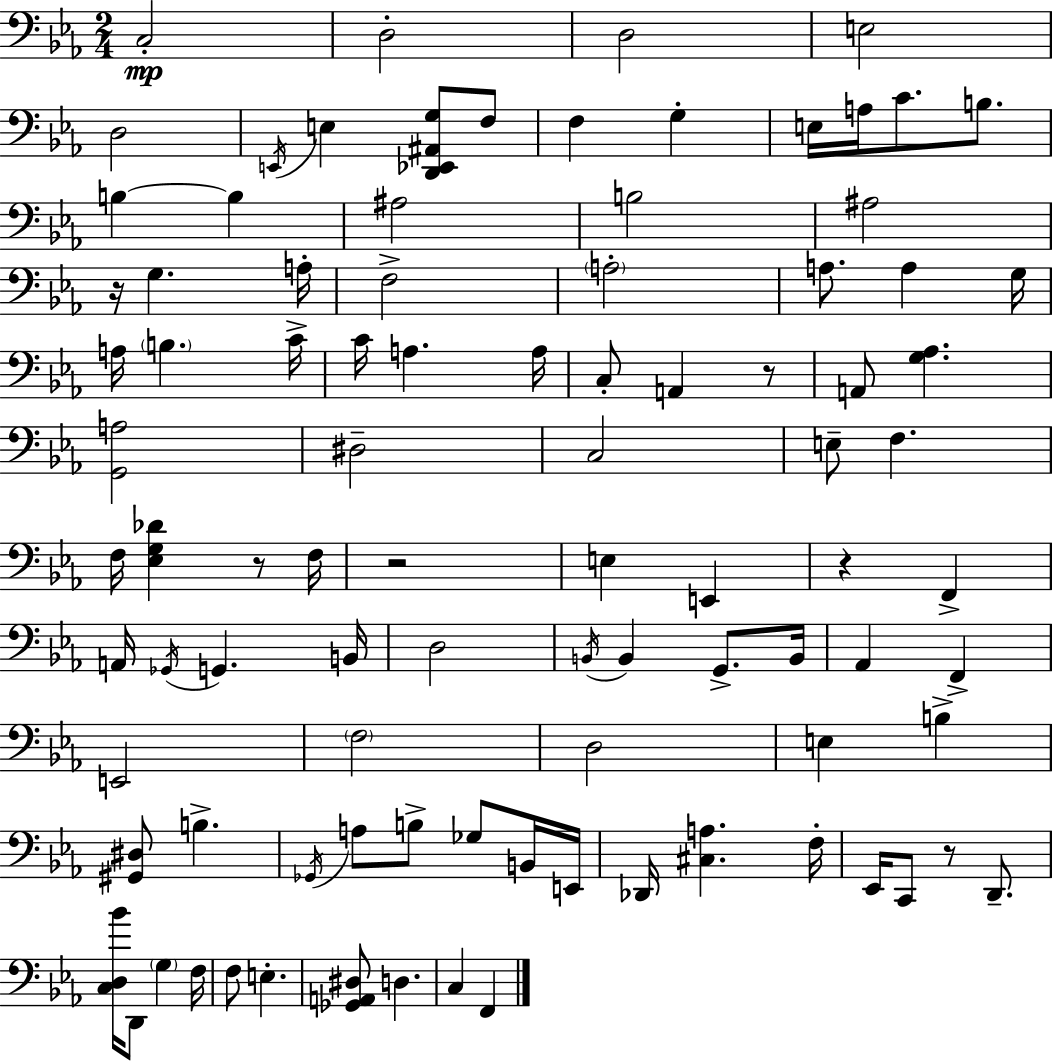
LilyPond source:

{
  \clef bass
  \numericTimeSignature
  \time 2/4
  \key ees \major
  c2-.\mp | d2-. | d2 | e2 | \break d2 | \acciaccatura { e,16 } e4 <d, ees, ais, g>8 f8 | f4 g4-. | e16 a16 c'8. b8. | \break b4~ b4 | ais2 | b2 | ais2 | \break r16 g4. a16-. | f2-> | \parenthesize a2-. | a8. a4 g16 | \break a16 \parenthesize b4. c'16-> | c'16 a4. a16 | c8-. a,4 r8 | a,8 <g aes>4. | \break <g, a>2 | dis2-- | c2 | e8-- f4. | \break f16 <ees g des'>4 r8 f16 | r2 | e4 e,4 | r4 f,4-> | \break a,16 \acciaccatura { ges,16 } g,4. b,16 | d2 | \acciaccatura { b,16 } b,4 g,8.-> b,16 | aes,4 f,4-> | \break e,2 | \parenthesize f2 | d2 | e4 b4-> | \break <gis, dis>8 b4.-> | \acciaccatura { ges,16 } a8 b8-> ges8 b,16 e,16 | des,16 <cis a>4. f16-. | ees,16 c,8 r8 d,8.-- | \break <c d bes'>16 d,8 \parenthesize g4 f16 | f8 e4.-. | <ges, a, dis>8 d4. | c4 f,4 | \break \bar "|."
}